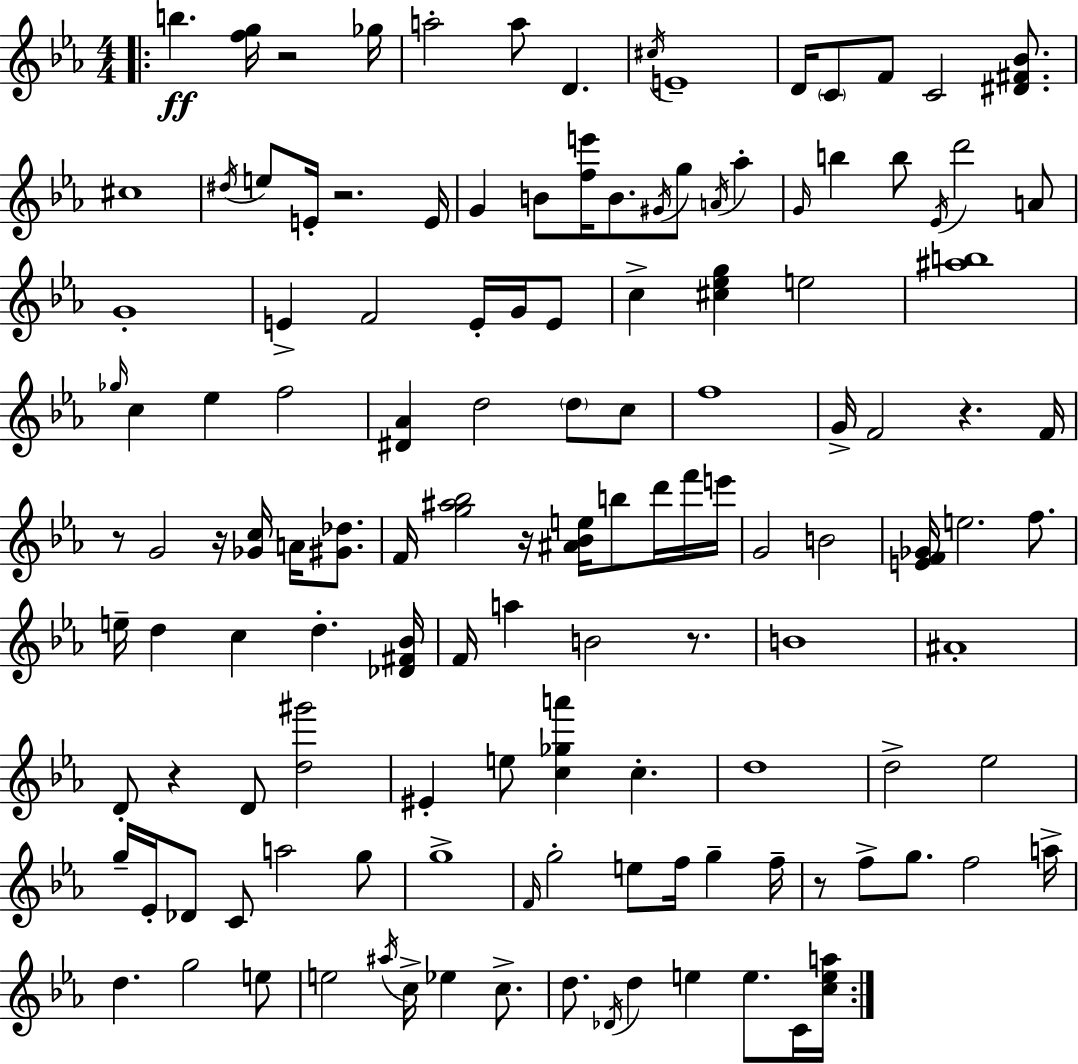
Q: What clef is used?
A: treble